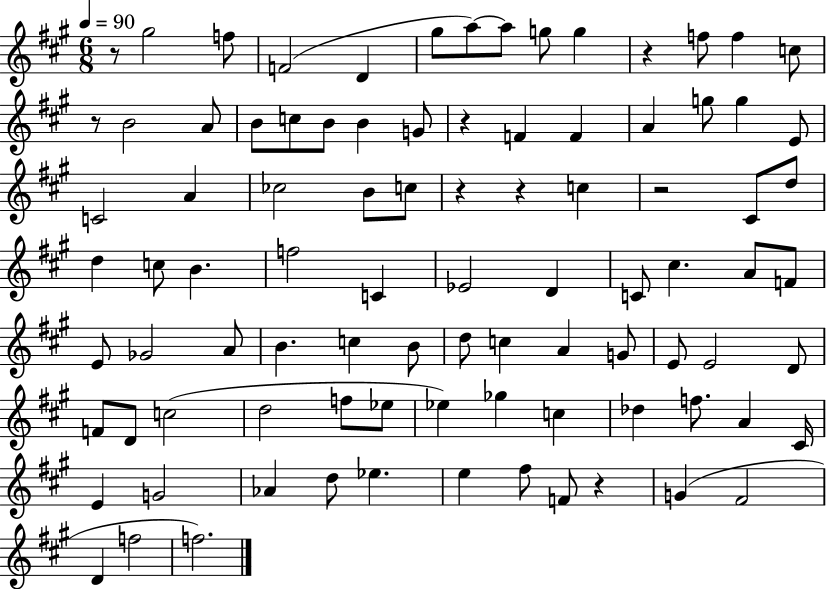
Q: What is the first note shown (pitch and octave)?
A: G#5